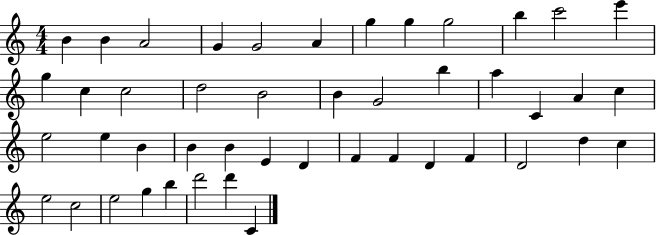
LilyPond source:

{
  \clef treble
  \numericTimeSignature
  \time 4/4
  \key c \major
  b'4 b'4 a'2 | g'4 g'2 a'4 | g''4 g''4 g''2 | b''4 c'''2 e'''4 | \break g''4 c''4 c''2 | d''2 b'2 | b'4 g'2 b''4 | a''4 c'4 a'4 c''4 | \break e''2 e''4 b'4 | b'4 b'4 e'4 d'4 | f'4 f'4 d'4 f'4 | d'2 d''4 c''4 | \break e''2 c''2 | e''2 g''4 b''4 | d'''2 d'''4 c'4 | \bar "|."
}